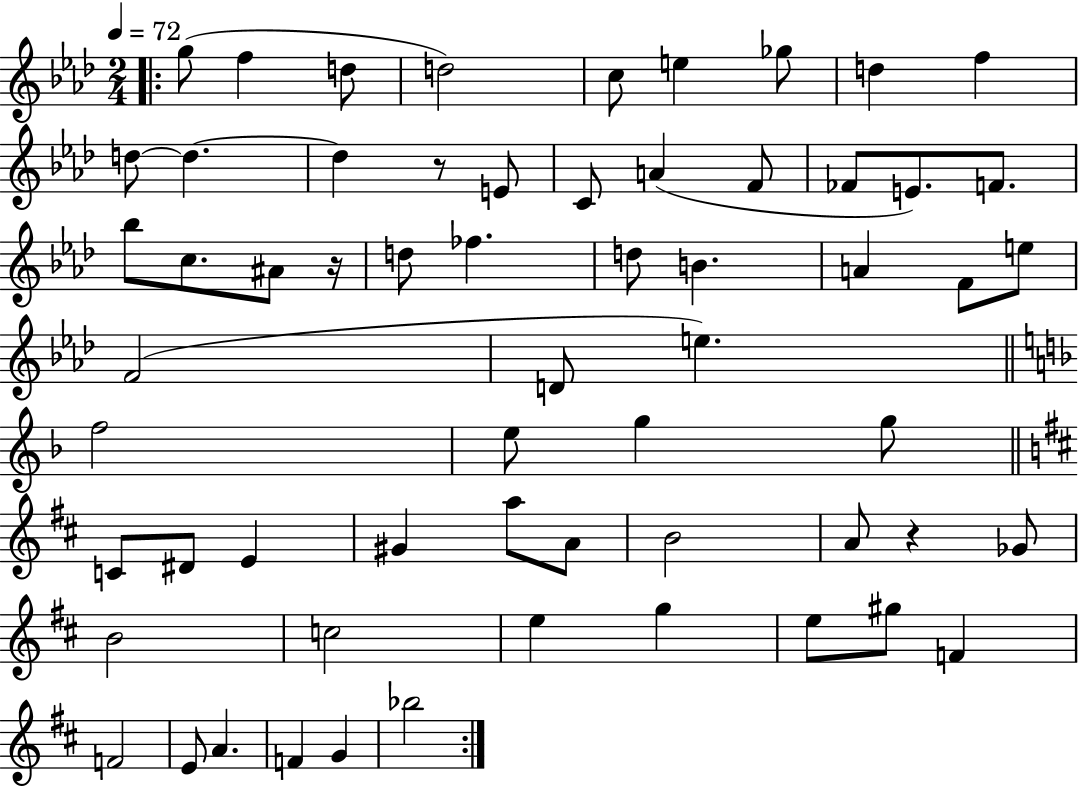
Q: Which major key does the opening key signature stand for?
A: Ab major